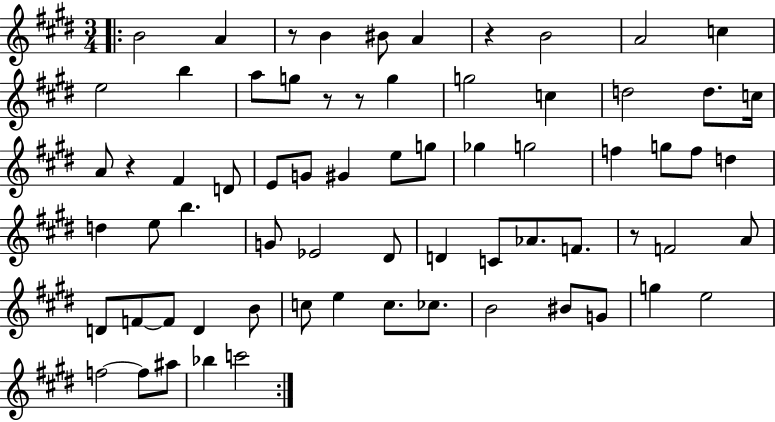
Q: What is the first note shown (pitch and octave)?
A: B4